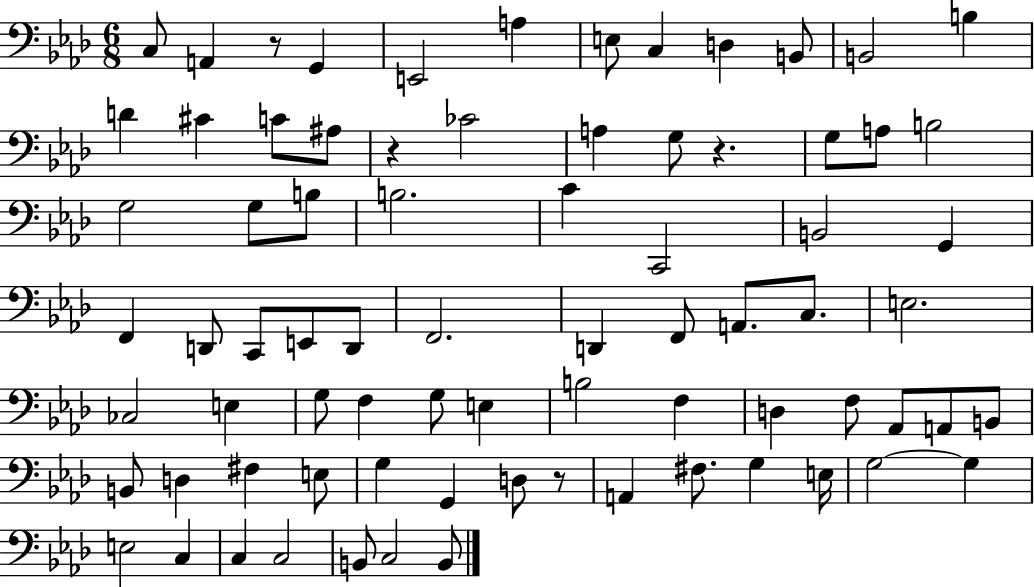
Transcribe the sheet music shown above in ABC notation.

X:1
T:
M:6/8
L:1/8
K:Ab clef=bass
C, =A,,2 z G,,2 | =E,,4 =A,2 | =E, C,2 =D,2 =B,, | =B,,4 =B,2 |
=D2 ^C2 =C ^A, | z2 _C4 | =A,2 G, z3 | G, =A, =B,4 |
G,4 G, =B, | =B,6 | C2 C,,4 | =B,,4 G,,2 |
F,,2 =D,, C,, =E,, =D,, | F,,6 | =D,,2 F,, =A,,3/2 C,3/2 | =E,6 |
_C,4 =E,2 | G, F,2 G, =E,2 | =B,4 F,2 | =D,2 F, A,, =A,, =B,, |
=B,, =D,2 ^F,2 =E, | G,2 G,,2 =D, z | =A,,2 ^F,3/2 G,2 =E,/2 | G,4- G,2 |
=E,4 C,2 | C,2 C,4 | =B,, C,4 =B,, |]